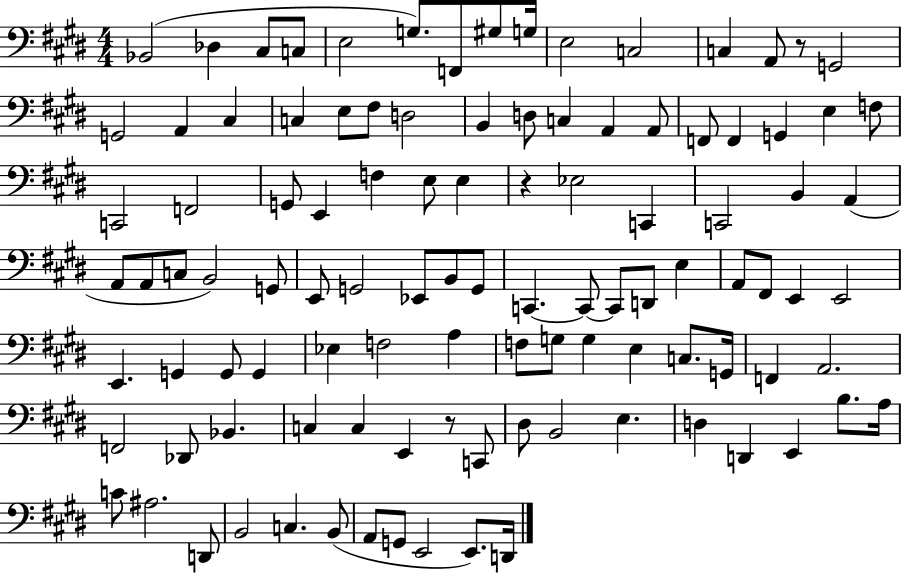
Bb2/h Db3/q C#3/e C3/e E3/h G3/e. F2/e G#3/e G3/s E3/h C3/h C3/q A2/e R/e G2/h G2/h A2/q C#3/q C3/q E3/e F#3/e D3/h B2/q D3/e C3/q A2/q A2/e F2/e F2/q G2/q E3/q F3/e C2/h F2/h G2/e E2/q F3/q E3/e E3/q R/q Eb3/h C2/q C2/h B2/q A2/q A2/e A2/e C3/e B2/h G2/e E2/e G2/h Eb2/e B2/e G2/e C2/q. C2/e C2/e D2/e E3/q A2/e F#2/e E2/q E2/h E2/q. G2/q G2/e G2/q Eb3/q F3/h A3/q F3/e G3/e G3/q E3/q C3/e. G2/s F2/q A2/h. F2/h Db2/e Bb2/q. C3/q C3/q E2/q R/e C2/e D#3/e B2/h E3/q. D3/q D2/q E2/q B3/e. A3/s C4/e A#3/h. D2/e B2/h C3/q. B2/e A2/e G2/e E2/h E2/e. D2/s